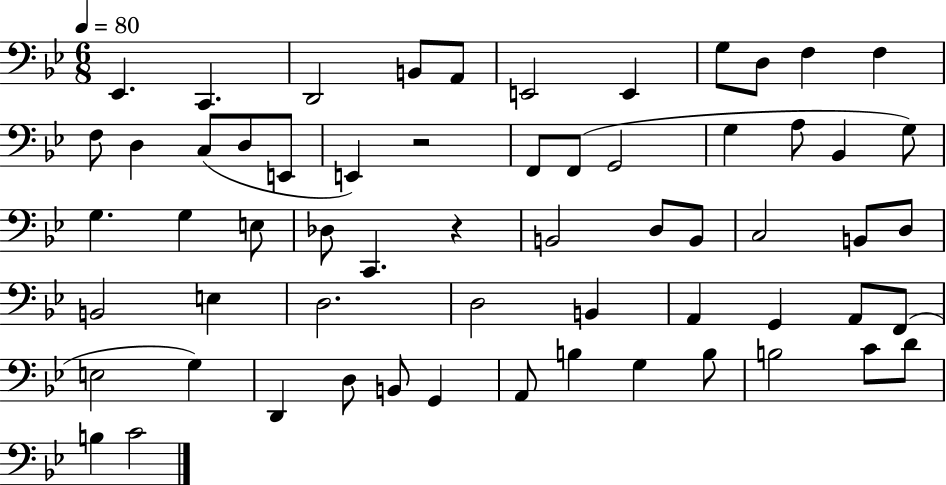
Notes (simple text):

Eb2/q. C2/q. D2/h B2/e A2/e E2/h E2/q G3/e D3/e F3/q F3/q F3/e D3/q C3/e D3/e E2/e E2/q R/h F2/e F2/e G2/h G3/q A3/e Bb2/q G3/e G3/q. G3/q E3/e Db3/e C2/q. R/q B2/h D3/e B2/e C3/h B2/e D3/e B2/h E3/q D3/h. D3/h B2/q A2/q G2/q A2/e F2/e E3/h G3/q D2/q D3/e B2/e G2/q A2/e B3/q G3/q B3/e B3/h C4/e D4/e B3/q C4/h